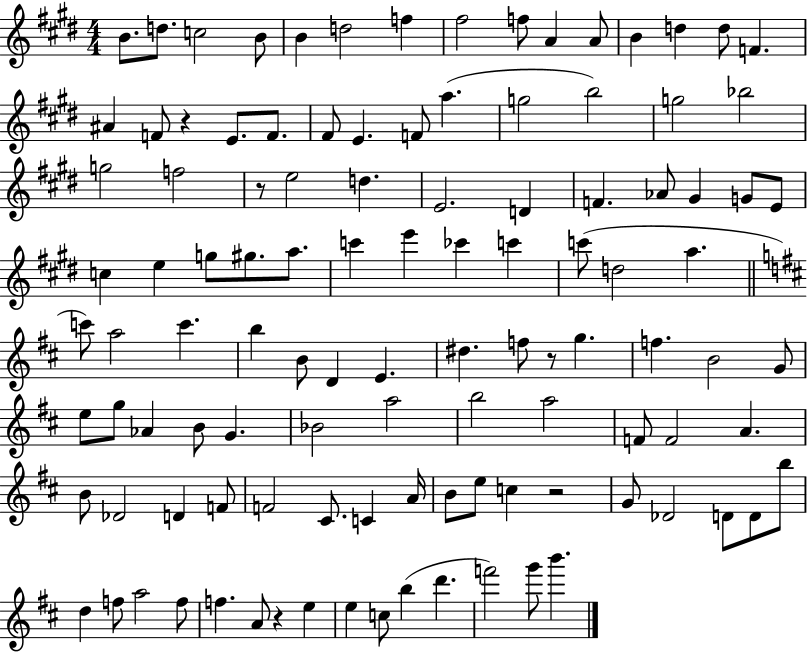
B4/e. D5/e. C5/h B4/e B4/q D5/h F5/q F#5/h F5/e A4/q A4/e B4/q D5/q D5/e F4/q. A#4/q F4/e R/q E4/e. F4/e. F#4/e E4/q. F4/e A5/q. G5/h B5/h G5/h Bb5/h G5/h F5/h R/e E5/h D5/q. E4/h. D4/q F4/q. Ab4/e G#4/q G4/e E4/e C5/q E5/q G5/e G#5/e. A5/e. C6/q E6/q Cb6/q C6/q C6/e D5/h A5/q. C6/e A5/h C6/q. B5/q B4/e D4/q E4/q. D#5/q. F5/e R/e G5/q. F5/q. B4/h G4/e E5/e G5/e Ab4/q B4/e G4/q. Bb4/h A5/h B5/h A5/h F4/e F4/h A4/q. B4/e Db4/h D4/q F4/e F4/h C#4/e. C4/q A4/s B4/e E5/e C5/q R/h G4/e Db4/h D4/e D4/e B5/e D5/q F5/e A5/h F5/e F5/q. A4/e R/q E5/q E5/q C5/e B5/q D6/q. F6/h G6/e B6/q.